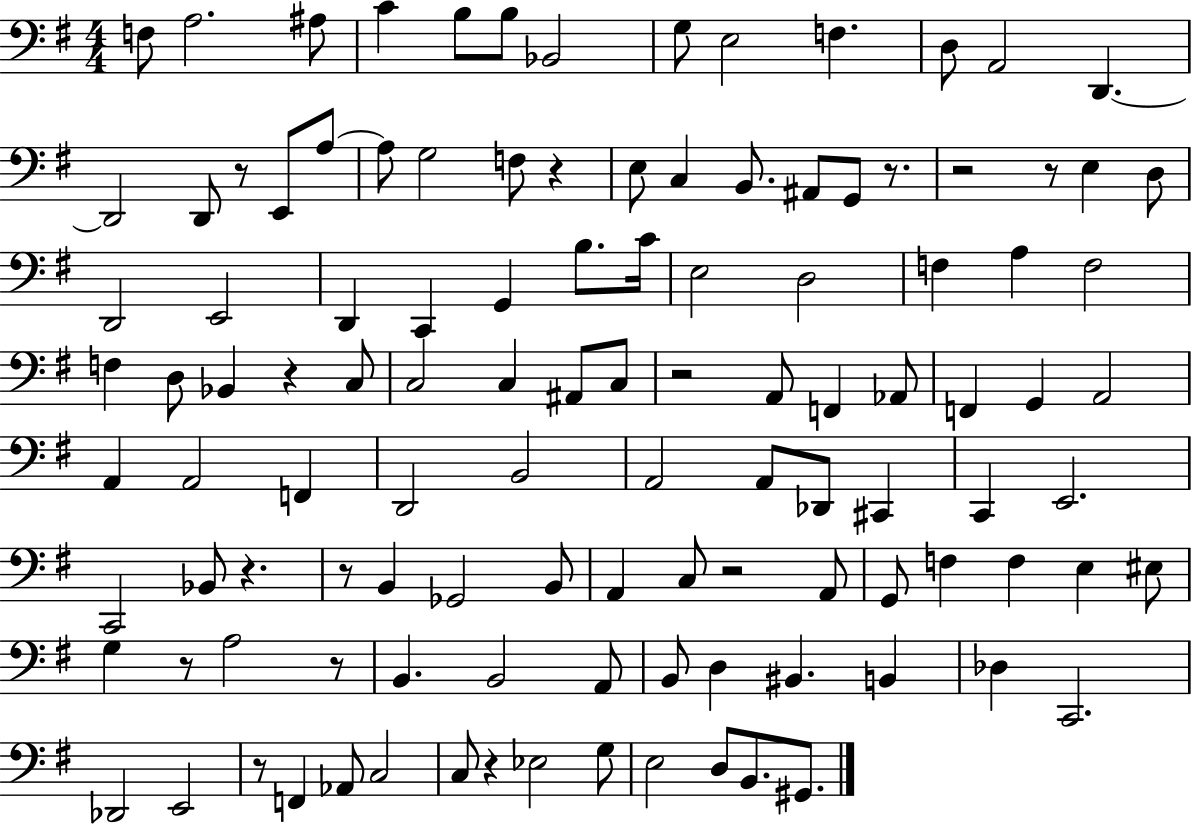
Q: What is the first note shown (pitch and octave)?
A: F3